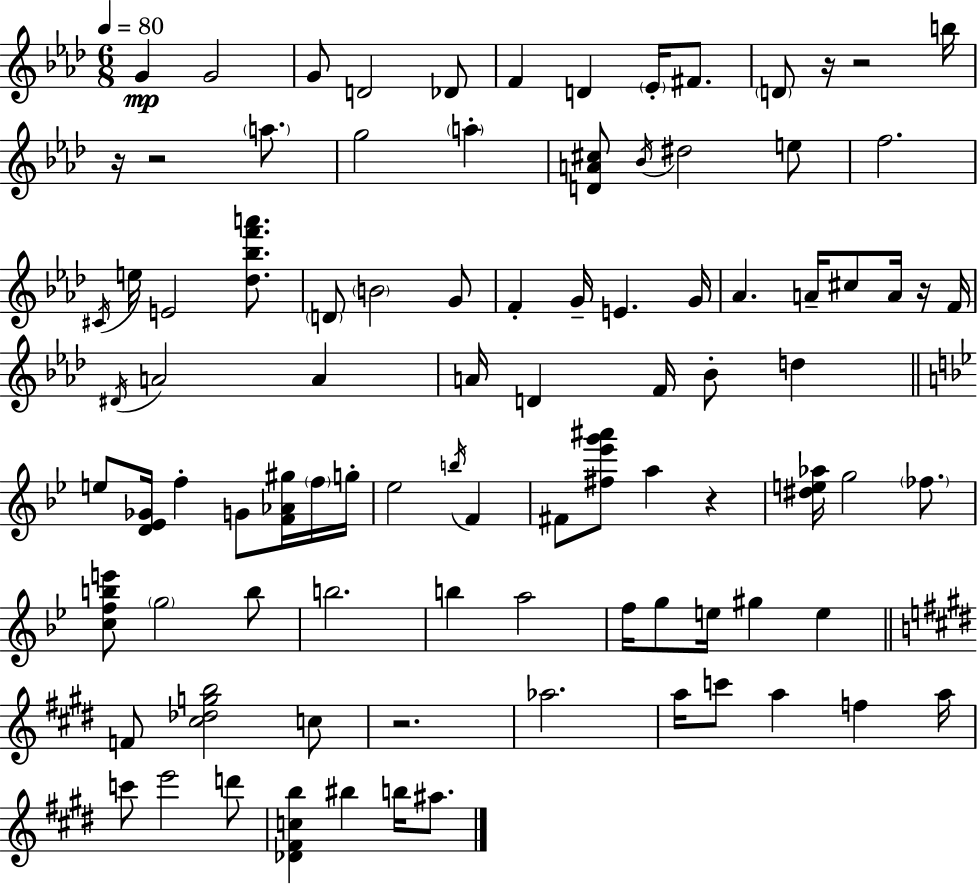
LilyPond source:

{
  \clef treble
  \numericTimeSignature
  \time 6/8
  \key aes \major
  \tempo 4 = 80
  g'4\mp g'2 | g'8 d'2 des'8 | f'4 d'4 \parenthesize ees'16-. fis'8. | \parenthesize d'8 r16 r2 b''16 | \break r16 r2 \parenthesize a''8. | g''2 \parenthesize a''4-. | <d' a' cis''>8 \acciaccatura { bes'16 } dis''2 e''8 | f''2. | \break \acciaccatura { cis'16 } e''16 e'2 <des'' bes'' f''' a'''>8. | \parenthesize d'8 \parenthesize b'2 g'8 | f'4-. g'16-- e'4. g'16 | aes'4. a'16-- cis''8 a'16 r16 f'16 | \break \acciaccatura { dis'16 } a'2 a'4 | a'16 d'4 f'16 bes'8-. d''4 | \bar "||" \break \key bes \major e''8 <d' ees' ges'>16 f''4-. g'8 <f' aes' gis''>16 \parenthesize f''16 g''16-. | ees''2 \acciaccatura { b''16 } f'4 | fis'8 <fis'' ees''' g''' ais'''>8 a''4 r4 | <dis'' e'' aes''>16 g''2 \parenthesize fes''8. | \break <c'' f'' b'' e'''>8 \parenthesize g''2 b''8 | b''2. | b''4 a''2 | f''16 g''8 e''16 gis''4 e''4 | \break \bar "||" \break \key e \major f'8 <cis'' des'' g'' b''>2 c''8 | r2. | aes''2. | a''16 c'''8 a''4 f''4 a''16 | \break c'''8 e'''2 d'''8 | <des' fis' c'' b''>4 bis''4 b''16 ais''8. | \bar "|."
}